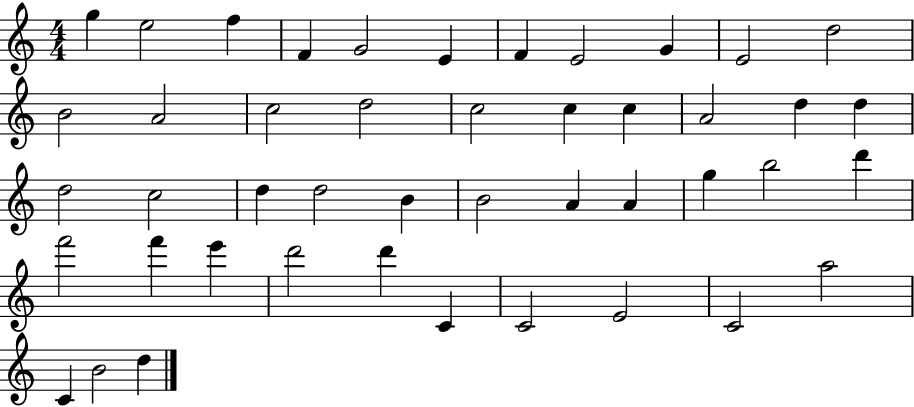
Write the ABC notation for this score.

X:1
T:
M:4/4
L:1/8
K:C
g2 e4 f2 | F2 G4 E2 | F2 E4 G2 | E4 d4 |
B4 A4 | c4 d4 | c4 c2 c2 | A4 d2 d2 |
d4 c4 | d2 d4 B2 | B4 A2 A2 | g2 b4 d'2 |
f'4 f'2 e'2 | d'4 d'2 C2 | C4 E4 | C4 a4 |
C2 B4 d2 |]